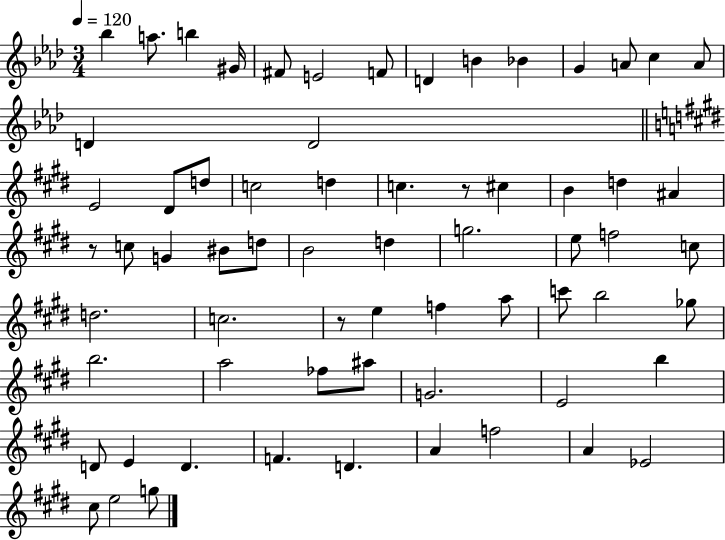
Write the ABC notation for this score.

X:1
T:
M:3/4
L:1/8
Q:1/4=120
K:Ab
b2 =a3/2 =b2 ^G/2 | ^F =E4 =F | =D2 =B2 _B2 | G2 =A c2 =A |
=D2 =D4 ||
K:E
E4 D =d | =c4 =d2 | =c3 z ^c2 | B2 =d2 ^A2 |
z =c =G2 ^B =d | B4 =d2 | =g6 | e =f4 =c |
=d6 | =c6 | z e2 =f2 a | =c' b4 _g |
b6 | a4 _f ^a | =G6 | E4 b2 |
=D E2 =D3 | =F3 =D3 | A2 =f4 | A2 _E4 |
c e4 =g |]